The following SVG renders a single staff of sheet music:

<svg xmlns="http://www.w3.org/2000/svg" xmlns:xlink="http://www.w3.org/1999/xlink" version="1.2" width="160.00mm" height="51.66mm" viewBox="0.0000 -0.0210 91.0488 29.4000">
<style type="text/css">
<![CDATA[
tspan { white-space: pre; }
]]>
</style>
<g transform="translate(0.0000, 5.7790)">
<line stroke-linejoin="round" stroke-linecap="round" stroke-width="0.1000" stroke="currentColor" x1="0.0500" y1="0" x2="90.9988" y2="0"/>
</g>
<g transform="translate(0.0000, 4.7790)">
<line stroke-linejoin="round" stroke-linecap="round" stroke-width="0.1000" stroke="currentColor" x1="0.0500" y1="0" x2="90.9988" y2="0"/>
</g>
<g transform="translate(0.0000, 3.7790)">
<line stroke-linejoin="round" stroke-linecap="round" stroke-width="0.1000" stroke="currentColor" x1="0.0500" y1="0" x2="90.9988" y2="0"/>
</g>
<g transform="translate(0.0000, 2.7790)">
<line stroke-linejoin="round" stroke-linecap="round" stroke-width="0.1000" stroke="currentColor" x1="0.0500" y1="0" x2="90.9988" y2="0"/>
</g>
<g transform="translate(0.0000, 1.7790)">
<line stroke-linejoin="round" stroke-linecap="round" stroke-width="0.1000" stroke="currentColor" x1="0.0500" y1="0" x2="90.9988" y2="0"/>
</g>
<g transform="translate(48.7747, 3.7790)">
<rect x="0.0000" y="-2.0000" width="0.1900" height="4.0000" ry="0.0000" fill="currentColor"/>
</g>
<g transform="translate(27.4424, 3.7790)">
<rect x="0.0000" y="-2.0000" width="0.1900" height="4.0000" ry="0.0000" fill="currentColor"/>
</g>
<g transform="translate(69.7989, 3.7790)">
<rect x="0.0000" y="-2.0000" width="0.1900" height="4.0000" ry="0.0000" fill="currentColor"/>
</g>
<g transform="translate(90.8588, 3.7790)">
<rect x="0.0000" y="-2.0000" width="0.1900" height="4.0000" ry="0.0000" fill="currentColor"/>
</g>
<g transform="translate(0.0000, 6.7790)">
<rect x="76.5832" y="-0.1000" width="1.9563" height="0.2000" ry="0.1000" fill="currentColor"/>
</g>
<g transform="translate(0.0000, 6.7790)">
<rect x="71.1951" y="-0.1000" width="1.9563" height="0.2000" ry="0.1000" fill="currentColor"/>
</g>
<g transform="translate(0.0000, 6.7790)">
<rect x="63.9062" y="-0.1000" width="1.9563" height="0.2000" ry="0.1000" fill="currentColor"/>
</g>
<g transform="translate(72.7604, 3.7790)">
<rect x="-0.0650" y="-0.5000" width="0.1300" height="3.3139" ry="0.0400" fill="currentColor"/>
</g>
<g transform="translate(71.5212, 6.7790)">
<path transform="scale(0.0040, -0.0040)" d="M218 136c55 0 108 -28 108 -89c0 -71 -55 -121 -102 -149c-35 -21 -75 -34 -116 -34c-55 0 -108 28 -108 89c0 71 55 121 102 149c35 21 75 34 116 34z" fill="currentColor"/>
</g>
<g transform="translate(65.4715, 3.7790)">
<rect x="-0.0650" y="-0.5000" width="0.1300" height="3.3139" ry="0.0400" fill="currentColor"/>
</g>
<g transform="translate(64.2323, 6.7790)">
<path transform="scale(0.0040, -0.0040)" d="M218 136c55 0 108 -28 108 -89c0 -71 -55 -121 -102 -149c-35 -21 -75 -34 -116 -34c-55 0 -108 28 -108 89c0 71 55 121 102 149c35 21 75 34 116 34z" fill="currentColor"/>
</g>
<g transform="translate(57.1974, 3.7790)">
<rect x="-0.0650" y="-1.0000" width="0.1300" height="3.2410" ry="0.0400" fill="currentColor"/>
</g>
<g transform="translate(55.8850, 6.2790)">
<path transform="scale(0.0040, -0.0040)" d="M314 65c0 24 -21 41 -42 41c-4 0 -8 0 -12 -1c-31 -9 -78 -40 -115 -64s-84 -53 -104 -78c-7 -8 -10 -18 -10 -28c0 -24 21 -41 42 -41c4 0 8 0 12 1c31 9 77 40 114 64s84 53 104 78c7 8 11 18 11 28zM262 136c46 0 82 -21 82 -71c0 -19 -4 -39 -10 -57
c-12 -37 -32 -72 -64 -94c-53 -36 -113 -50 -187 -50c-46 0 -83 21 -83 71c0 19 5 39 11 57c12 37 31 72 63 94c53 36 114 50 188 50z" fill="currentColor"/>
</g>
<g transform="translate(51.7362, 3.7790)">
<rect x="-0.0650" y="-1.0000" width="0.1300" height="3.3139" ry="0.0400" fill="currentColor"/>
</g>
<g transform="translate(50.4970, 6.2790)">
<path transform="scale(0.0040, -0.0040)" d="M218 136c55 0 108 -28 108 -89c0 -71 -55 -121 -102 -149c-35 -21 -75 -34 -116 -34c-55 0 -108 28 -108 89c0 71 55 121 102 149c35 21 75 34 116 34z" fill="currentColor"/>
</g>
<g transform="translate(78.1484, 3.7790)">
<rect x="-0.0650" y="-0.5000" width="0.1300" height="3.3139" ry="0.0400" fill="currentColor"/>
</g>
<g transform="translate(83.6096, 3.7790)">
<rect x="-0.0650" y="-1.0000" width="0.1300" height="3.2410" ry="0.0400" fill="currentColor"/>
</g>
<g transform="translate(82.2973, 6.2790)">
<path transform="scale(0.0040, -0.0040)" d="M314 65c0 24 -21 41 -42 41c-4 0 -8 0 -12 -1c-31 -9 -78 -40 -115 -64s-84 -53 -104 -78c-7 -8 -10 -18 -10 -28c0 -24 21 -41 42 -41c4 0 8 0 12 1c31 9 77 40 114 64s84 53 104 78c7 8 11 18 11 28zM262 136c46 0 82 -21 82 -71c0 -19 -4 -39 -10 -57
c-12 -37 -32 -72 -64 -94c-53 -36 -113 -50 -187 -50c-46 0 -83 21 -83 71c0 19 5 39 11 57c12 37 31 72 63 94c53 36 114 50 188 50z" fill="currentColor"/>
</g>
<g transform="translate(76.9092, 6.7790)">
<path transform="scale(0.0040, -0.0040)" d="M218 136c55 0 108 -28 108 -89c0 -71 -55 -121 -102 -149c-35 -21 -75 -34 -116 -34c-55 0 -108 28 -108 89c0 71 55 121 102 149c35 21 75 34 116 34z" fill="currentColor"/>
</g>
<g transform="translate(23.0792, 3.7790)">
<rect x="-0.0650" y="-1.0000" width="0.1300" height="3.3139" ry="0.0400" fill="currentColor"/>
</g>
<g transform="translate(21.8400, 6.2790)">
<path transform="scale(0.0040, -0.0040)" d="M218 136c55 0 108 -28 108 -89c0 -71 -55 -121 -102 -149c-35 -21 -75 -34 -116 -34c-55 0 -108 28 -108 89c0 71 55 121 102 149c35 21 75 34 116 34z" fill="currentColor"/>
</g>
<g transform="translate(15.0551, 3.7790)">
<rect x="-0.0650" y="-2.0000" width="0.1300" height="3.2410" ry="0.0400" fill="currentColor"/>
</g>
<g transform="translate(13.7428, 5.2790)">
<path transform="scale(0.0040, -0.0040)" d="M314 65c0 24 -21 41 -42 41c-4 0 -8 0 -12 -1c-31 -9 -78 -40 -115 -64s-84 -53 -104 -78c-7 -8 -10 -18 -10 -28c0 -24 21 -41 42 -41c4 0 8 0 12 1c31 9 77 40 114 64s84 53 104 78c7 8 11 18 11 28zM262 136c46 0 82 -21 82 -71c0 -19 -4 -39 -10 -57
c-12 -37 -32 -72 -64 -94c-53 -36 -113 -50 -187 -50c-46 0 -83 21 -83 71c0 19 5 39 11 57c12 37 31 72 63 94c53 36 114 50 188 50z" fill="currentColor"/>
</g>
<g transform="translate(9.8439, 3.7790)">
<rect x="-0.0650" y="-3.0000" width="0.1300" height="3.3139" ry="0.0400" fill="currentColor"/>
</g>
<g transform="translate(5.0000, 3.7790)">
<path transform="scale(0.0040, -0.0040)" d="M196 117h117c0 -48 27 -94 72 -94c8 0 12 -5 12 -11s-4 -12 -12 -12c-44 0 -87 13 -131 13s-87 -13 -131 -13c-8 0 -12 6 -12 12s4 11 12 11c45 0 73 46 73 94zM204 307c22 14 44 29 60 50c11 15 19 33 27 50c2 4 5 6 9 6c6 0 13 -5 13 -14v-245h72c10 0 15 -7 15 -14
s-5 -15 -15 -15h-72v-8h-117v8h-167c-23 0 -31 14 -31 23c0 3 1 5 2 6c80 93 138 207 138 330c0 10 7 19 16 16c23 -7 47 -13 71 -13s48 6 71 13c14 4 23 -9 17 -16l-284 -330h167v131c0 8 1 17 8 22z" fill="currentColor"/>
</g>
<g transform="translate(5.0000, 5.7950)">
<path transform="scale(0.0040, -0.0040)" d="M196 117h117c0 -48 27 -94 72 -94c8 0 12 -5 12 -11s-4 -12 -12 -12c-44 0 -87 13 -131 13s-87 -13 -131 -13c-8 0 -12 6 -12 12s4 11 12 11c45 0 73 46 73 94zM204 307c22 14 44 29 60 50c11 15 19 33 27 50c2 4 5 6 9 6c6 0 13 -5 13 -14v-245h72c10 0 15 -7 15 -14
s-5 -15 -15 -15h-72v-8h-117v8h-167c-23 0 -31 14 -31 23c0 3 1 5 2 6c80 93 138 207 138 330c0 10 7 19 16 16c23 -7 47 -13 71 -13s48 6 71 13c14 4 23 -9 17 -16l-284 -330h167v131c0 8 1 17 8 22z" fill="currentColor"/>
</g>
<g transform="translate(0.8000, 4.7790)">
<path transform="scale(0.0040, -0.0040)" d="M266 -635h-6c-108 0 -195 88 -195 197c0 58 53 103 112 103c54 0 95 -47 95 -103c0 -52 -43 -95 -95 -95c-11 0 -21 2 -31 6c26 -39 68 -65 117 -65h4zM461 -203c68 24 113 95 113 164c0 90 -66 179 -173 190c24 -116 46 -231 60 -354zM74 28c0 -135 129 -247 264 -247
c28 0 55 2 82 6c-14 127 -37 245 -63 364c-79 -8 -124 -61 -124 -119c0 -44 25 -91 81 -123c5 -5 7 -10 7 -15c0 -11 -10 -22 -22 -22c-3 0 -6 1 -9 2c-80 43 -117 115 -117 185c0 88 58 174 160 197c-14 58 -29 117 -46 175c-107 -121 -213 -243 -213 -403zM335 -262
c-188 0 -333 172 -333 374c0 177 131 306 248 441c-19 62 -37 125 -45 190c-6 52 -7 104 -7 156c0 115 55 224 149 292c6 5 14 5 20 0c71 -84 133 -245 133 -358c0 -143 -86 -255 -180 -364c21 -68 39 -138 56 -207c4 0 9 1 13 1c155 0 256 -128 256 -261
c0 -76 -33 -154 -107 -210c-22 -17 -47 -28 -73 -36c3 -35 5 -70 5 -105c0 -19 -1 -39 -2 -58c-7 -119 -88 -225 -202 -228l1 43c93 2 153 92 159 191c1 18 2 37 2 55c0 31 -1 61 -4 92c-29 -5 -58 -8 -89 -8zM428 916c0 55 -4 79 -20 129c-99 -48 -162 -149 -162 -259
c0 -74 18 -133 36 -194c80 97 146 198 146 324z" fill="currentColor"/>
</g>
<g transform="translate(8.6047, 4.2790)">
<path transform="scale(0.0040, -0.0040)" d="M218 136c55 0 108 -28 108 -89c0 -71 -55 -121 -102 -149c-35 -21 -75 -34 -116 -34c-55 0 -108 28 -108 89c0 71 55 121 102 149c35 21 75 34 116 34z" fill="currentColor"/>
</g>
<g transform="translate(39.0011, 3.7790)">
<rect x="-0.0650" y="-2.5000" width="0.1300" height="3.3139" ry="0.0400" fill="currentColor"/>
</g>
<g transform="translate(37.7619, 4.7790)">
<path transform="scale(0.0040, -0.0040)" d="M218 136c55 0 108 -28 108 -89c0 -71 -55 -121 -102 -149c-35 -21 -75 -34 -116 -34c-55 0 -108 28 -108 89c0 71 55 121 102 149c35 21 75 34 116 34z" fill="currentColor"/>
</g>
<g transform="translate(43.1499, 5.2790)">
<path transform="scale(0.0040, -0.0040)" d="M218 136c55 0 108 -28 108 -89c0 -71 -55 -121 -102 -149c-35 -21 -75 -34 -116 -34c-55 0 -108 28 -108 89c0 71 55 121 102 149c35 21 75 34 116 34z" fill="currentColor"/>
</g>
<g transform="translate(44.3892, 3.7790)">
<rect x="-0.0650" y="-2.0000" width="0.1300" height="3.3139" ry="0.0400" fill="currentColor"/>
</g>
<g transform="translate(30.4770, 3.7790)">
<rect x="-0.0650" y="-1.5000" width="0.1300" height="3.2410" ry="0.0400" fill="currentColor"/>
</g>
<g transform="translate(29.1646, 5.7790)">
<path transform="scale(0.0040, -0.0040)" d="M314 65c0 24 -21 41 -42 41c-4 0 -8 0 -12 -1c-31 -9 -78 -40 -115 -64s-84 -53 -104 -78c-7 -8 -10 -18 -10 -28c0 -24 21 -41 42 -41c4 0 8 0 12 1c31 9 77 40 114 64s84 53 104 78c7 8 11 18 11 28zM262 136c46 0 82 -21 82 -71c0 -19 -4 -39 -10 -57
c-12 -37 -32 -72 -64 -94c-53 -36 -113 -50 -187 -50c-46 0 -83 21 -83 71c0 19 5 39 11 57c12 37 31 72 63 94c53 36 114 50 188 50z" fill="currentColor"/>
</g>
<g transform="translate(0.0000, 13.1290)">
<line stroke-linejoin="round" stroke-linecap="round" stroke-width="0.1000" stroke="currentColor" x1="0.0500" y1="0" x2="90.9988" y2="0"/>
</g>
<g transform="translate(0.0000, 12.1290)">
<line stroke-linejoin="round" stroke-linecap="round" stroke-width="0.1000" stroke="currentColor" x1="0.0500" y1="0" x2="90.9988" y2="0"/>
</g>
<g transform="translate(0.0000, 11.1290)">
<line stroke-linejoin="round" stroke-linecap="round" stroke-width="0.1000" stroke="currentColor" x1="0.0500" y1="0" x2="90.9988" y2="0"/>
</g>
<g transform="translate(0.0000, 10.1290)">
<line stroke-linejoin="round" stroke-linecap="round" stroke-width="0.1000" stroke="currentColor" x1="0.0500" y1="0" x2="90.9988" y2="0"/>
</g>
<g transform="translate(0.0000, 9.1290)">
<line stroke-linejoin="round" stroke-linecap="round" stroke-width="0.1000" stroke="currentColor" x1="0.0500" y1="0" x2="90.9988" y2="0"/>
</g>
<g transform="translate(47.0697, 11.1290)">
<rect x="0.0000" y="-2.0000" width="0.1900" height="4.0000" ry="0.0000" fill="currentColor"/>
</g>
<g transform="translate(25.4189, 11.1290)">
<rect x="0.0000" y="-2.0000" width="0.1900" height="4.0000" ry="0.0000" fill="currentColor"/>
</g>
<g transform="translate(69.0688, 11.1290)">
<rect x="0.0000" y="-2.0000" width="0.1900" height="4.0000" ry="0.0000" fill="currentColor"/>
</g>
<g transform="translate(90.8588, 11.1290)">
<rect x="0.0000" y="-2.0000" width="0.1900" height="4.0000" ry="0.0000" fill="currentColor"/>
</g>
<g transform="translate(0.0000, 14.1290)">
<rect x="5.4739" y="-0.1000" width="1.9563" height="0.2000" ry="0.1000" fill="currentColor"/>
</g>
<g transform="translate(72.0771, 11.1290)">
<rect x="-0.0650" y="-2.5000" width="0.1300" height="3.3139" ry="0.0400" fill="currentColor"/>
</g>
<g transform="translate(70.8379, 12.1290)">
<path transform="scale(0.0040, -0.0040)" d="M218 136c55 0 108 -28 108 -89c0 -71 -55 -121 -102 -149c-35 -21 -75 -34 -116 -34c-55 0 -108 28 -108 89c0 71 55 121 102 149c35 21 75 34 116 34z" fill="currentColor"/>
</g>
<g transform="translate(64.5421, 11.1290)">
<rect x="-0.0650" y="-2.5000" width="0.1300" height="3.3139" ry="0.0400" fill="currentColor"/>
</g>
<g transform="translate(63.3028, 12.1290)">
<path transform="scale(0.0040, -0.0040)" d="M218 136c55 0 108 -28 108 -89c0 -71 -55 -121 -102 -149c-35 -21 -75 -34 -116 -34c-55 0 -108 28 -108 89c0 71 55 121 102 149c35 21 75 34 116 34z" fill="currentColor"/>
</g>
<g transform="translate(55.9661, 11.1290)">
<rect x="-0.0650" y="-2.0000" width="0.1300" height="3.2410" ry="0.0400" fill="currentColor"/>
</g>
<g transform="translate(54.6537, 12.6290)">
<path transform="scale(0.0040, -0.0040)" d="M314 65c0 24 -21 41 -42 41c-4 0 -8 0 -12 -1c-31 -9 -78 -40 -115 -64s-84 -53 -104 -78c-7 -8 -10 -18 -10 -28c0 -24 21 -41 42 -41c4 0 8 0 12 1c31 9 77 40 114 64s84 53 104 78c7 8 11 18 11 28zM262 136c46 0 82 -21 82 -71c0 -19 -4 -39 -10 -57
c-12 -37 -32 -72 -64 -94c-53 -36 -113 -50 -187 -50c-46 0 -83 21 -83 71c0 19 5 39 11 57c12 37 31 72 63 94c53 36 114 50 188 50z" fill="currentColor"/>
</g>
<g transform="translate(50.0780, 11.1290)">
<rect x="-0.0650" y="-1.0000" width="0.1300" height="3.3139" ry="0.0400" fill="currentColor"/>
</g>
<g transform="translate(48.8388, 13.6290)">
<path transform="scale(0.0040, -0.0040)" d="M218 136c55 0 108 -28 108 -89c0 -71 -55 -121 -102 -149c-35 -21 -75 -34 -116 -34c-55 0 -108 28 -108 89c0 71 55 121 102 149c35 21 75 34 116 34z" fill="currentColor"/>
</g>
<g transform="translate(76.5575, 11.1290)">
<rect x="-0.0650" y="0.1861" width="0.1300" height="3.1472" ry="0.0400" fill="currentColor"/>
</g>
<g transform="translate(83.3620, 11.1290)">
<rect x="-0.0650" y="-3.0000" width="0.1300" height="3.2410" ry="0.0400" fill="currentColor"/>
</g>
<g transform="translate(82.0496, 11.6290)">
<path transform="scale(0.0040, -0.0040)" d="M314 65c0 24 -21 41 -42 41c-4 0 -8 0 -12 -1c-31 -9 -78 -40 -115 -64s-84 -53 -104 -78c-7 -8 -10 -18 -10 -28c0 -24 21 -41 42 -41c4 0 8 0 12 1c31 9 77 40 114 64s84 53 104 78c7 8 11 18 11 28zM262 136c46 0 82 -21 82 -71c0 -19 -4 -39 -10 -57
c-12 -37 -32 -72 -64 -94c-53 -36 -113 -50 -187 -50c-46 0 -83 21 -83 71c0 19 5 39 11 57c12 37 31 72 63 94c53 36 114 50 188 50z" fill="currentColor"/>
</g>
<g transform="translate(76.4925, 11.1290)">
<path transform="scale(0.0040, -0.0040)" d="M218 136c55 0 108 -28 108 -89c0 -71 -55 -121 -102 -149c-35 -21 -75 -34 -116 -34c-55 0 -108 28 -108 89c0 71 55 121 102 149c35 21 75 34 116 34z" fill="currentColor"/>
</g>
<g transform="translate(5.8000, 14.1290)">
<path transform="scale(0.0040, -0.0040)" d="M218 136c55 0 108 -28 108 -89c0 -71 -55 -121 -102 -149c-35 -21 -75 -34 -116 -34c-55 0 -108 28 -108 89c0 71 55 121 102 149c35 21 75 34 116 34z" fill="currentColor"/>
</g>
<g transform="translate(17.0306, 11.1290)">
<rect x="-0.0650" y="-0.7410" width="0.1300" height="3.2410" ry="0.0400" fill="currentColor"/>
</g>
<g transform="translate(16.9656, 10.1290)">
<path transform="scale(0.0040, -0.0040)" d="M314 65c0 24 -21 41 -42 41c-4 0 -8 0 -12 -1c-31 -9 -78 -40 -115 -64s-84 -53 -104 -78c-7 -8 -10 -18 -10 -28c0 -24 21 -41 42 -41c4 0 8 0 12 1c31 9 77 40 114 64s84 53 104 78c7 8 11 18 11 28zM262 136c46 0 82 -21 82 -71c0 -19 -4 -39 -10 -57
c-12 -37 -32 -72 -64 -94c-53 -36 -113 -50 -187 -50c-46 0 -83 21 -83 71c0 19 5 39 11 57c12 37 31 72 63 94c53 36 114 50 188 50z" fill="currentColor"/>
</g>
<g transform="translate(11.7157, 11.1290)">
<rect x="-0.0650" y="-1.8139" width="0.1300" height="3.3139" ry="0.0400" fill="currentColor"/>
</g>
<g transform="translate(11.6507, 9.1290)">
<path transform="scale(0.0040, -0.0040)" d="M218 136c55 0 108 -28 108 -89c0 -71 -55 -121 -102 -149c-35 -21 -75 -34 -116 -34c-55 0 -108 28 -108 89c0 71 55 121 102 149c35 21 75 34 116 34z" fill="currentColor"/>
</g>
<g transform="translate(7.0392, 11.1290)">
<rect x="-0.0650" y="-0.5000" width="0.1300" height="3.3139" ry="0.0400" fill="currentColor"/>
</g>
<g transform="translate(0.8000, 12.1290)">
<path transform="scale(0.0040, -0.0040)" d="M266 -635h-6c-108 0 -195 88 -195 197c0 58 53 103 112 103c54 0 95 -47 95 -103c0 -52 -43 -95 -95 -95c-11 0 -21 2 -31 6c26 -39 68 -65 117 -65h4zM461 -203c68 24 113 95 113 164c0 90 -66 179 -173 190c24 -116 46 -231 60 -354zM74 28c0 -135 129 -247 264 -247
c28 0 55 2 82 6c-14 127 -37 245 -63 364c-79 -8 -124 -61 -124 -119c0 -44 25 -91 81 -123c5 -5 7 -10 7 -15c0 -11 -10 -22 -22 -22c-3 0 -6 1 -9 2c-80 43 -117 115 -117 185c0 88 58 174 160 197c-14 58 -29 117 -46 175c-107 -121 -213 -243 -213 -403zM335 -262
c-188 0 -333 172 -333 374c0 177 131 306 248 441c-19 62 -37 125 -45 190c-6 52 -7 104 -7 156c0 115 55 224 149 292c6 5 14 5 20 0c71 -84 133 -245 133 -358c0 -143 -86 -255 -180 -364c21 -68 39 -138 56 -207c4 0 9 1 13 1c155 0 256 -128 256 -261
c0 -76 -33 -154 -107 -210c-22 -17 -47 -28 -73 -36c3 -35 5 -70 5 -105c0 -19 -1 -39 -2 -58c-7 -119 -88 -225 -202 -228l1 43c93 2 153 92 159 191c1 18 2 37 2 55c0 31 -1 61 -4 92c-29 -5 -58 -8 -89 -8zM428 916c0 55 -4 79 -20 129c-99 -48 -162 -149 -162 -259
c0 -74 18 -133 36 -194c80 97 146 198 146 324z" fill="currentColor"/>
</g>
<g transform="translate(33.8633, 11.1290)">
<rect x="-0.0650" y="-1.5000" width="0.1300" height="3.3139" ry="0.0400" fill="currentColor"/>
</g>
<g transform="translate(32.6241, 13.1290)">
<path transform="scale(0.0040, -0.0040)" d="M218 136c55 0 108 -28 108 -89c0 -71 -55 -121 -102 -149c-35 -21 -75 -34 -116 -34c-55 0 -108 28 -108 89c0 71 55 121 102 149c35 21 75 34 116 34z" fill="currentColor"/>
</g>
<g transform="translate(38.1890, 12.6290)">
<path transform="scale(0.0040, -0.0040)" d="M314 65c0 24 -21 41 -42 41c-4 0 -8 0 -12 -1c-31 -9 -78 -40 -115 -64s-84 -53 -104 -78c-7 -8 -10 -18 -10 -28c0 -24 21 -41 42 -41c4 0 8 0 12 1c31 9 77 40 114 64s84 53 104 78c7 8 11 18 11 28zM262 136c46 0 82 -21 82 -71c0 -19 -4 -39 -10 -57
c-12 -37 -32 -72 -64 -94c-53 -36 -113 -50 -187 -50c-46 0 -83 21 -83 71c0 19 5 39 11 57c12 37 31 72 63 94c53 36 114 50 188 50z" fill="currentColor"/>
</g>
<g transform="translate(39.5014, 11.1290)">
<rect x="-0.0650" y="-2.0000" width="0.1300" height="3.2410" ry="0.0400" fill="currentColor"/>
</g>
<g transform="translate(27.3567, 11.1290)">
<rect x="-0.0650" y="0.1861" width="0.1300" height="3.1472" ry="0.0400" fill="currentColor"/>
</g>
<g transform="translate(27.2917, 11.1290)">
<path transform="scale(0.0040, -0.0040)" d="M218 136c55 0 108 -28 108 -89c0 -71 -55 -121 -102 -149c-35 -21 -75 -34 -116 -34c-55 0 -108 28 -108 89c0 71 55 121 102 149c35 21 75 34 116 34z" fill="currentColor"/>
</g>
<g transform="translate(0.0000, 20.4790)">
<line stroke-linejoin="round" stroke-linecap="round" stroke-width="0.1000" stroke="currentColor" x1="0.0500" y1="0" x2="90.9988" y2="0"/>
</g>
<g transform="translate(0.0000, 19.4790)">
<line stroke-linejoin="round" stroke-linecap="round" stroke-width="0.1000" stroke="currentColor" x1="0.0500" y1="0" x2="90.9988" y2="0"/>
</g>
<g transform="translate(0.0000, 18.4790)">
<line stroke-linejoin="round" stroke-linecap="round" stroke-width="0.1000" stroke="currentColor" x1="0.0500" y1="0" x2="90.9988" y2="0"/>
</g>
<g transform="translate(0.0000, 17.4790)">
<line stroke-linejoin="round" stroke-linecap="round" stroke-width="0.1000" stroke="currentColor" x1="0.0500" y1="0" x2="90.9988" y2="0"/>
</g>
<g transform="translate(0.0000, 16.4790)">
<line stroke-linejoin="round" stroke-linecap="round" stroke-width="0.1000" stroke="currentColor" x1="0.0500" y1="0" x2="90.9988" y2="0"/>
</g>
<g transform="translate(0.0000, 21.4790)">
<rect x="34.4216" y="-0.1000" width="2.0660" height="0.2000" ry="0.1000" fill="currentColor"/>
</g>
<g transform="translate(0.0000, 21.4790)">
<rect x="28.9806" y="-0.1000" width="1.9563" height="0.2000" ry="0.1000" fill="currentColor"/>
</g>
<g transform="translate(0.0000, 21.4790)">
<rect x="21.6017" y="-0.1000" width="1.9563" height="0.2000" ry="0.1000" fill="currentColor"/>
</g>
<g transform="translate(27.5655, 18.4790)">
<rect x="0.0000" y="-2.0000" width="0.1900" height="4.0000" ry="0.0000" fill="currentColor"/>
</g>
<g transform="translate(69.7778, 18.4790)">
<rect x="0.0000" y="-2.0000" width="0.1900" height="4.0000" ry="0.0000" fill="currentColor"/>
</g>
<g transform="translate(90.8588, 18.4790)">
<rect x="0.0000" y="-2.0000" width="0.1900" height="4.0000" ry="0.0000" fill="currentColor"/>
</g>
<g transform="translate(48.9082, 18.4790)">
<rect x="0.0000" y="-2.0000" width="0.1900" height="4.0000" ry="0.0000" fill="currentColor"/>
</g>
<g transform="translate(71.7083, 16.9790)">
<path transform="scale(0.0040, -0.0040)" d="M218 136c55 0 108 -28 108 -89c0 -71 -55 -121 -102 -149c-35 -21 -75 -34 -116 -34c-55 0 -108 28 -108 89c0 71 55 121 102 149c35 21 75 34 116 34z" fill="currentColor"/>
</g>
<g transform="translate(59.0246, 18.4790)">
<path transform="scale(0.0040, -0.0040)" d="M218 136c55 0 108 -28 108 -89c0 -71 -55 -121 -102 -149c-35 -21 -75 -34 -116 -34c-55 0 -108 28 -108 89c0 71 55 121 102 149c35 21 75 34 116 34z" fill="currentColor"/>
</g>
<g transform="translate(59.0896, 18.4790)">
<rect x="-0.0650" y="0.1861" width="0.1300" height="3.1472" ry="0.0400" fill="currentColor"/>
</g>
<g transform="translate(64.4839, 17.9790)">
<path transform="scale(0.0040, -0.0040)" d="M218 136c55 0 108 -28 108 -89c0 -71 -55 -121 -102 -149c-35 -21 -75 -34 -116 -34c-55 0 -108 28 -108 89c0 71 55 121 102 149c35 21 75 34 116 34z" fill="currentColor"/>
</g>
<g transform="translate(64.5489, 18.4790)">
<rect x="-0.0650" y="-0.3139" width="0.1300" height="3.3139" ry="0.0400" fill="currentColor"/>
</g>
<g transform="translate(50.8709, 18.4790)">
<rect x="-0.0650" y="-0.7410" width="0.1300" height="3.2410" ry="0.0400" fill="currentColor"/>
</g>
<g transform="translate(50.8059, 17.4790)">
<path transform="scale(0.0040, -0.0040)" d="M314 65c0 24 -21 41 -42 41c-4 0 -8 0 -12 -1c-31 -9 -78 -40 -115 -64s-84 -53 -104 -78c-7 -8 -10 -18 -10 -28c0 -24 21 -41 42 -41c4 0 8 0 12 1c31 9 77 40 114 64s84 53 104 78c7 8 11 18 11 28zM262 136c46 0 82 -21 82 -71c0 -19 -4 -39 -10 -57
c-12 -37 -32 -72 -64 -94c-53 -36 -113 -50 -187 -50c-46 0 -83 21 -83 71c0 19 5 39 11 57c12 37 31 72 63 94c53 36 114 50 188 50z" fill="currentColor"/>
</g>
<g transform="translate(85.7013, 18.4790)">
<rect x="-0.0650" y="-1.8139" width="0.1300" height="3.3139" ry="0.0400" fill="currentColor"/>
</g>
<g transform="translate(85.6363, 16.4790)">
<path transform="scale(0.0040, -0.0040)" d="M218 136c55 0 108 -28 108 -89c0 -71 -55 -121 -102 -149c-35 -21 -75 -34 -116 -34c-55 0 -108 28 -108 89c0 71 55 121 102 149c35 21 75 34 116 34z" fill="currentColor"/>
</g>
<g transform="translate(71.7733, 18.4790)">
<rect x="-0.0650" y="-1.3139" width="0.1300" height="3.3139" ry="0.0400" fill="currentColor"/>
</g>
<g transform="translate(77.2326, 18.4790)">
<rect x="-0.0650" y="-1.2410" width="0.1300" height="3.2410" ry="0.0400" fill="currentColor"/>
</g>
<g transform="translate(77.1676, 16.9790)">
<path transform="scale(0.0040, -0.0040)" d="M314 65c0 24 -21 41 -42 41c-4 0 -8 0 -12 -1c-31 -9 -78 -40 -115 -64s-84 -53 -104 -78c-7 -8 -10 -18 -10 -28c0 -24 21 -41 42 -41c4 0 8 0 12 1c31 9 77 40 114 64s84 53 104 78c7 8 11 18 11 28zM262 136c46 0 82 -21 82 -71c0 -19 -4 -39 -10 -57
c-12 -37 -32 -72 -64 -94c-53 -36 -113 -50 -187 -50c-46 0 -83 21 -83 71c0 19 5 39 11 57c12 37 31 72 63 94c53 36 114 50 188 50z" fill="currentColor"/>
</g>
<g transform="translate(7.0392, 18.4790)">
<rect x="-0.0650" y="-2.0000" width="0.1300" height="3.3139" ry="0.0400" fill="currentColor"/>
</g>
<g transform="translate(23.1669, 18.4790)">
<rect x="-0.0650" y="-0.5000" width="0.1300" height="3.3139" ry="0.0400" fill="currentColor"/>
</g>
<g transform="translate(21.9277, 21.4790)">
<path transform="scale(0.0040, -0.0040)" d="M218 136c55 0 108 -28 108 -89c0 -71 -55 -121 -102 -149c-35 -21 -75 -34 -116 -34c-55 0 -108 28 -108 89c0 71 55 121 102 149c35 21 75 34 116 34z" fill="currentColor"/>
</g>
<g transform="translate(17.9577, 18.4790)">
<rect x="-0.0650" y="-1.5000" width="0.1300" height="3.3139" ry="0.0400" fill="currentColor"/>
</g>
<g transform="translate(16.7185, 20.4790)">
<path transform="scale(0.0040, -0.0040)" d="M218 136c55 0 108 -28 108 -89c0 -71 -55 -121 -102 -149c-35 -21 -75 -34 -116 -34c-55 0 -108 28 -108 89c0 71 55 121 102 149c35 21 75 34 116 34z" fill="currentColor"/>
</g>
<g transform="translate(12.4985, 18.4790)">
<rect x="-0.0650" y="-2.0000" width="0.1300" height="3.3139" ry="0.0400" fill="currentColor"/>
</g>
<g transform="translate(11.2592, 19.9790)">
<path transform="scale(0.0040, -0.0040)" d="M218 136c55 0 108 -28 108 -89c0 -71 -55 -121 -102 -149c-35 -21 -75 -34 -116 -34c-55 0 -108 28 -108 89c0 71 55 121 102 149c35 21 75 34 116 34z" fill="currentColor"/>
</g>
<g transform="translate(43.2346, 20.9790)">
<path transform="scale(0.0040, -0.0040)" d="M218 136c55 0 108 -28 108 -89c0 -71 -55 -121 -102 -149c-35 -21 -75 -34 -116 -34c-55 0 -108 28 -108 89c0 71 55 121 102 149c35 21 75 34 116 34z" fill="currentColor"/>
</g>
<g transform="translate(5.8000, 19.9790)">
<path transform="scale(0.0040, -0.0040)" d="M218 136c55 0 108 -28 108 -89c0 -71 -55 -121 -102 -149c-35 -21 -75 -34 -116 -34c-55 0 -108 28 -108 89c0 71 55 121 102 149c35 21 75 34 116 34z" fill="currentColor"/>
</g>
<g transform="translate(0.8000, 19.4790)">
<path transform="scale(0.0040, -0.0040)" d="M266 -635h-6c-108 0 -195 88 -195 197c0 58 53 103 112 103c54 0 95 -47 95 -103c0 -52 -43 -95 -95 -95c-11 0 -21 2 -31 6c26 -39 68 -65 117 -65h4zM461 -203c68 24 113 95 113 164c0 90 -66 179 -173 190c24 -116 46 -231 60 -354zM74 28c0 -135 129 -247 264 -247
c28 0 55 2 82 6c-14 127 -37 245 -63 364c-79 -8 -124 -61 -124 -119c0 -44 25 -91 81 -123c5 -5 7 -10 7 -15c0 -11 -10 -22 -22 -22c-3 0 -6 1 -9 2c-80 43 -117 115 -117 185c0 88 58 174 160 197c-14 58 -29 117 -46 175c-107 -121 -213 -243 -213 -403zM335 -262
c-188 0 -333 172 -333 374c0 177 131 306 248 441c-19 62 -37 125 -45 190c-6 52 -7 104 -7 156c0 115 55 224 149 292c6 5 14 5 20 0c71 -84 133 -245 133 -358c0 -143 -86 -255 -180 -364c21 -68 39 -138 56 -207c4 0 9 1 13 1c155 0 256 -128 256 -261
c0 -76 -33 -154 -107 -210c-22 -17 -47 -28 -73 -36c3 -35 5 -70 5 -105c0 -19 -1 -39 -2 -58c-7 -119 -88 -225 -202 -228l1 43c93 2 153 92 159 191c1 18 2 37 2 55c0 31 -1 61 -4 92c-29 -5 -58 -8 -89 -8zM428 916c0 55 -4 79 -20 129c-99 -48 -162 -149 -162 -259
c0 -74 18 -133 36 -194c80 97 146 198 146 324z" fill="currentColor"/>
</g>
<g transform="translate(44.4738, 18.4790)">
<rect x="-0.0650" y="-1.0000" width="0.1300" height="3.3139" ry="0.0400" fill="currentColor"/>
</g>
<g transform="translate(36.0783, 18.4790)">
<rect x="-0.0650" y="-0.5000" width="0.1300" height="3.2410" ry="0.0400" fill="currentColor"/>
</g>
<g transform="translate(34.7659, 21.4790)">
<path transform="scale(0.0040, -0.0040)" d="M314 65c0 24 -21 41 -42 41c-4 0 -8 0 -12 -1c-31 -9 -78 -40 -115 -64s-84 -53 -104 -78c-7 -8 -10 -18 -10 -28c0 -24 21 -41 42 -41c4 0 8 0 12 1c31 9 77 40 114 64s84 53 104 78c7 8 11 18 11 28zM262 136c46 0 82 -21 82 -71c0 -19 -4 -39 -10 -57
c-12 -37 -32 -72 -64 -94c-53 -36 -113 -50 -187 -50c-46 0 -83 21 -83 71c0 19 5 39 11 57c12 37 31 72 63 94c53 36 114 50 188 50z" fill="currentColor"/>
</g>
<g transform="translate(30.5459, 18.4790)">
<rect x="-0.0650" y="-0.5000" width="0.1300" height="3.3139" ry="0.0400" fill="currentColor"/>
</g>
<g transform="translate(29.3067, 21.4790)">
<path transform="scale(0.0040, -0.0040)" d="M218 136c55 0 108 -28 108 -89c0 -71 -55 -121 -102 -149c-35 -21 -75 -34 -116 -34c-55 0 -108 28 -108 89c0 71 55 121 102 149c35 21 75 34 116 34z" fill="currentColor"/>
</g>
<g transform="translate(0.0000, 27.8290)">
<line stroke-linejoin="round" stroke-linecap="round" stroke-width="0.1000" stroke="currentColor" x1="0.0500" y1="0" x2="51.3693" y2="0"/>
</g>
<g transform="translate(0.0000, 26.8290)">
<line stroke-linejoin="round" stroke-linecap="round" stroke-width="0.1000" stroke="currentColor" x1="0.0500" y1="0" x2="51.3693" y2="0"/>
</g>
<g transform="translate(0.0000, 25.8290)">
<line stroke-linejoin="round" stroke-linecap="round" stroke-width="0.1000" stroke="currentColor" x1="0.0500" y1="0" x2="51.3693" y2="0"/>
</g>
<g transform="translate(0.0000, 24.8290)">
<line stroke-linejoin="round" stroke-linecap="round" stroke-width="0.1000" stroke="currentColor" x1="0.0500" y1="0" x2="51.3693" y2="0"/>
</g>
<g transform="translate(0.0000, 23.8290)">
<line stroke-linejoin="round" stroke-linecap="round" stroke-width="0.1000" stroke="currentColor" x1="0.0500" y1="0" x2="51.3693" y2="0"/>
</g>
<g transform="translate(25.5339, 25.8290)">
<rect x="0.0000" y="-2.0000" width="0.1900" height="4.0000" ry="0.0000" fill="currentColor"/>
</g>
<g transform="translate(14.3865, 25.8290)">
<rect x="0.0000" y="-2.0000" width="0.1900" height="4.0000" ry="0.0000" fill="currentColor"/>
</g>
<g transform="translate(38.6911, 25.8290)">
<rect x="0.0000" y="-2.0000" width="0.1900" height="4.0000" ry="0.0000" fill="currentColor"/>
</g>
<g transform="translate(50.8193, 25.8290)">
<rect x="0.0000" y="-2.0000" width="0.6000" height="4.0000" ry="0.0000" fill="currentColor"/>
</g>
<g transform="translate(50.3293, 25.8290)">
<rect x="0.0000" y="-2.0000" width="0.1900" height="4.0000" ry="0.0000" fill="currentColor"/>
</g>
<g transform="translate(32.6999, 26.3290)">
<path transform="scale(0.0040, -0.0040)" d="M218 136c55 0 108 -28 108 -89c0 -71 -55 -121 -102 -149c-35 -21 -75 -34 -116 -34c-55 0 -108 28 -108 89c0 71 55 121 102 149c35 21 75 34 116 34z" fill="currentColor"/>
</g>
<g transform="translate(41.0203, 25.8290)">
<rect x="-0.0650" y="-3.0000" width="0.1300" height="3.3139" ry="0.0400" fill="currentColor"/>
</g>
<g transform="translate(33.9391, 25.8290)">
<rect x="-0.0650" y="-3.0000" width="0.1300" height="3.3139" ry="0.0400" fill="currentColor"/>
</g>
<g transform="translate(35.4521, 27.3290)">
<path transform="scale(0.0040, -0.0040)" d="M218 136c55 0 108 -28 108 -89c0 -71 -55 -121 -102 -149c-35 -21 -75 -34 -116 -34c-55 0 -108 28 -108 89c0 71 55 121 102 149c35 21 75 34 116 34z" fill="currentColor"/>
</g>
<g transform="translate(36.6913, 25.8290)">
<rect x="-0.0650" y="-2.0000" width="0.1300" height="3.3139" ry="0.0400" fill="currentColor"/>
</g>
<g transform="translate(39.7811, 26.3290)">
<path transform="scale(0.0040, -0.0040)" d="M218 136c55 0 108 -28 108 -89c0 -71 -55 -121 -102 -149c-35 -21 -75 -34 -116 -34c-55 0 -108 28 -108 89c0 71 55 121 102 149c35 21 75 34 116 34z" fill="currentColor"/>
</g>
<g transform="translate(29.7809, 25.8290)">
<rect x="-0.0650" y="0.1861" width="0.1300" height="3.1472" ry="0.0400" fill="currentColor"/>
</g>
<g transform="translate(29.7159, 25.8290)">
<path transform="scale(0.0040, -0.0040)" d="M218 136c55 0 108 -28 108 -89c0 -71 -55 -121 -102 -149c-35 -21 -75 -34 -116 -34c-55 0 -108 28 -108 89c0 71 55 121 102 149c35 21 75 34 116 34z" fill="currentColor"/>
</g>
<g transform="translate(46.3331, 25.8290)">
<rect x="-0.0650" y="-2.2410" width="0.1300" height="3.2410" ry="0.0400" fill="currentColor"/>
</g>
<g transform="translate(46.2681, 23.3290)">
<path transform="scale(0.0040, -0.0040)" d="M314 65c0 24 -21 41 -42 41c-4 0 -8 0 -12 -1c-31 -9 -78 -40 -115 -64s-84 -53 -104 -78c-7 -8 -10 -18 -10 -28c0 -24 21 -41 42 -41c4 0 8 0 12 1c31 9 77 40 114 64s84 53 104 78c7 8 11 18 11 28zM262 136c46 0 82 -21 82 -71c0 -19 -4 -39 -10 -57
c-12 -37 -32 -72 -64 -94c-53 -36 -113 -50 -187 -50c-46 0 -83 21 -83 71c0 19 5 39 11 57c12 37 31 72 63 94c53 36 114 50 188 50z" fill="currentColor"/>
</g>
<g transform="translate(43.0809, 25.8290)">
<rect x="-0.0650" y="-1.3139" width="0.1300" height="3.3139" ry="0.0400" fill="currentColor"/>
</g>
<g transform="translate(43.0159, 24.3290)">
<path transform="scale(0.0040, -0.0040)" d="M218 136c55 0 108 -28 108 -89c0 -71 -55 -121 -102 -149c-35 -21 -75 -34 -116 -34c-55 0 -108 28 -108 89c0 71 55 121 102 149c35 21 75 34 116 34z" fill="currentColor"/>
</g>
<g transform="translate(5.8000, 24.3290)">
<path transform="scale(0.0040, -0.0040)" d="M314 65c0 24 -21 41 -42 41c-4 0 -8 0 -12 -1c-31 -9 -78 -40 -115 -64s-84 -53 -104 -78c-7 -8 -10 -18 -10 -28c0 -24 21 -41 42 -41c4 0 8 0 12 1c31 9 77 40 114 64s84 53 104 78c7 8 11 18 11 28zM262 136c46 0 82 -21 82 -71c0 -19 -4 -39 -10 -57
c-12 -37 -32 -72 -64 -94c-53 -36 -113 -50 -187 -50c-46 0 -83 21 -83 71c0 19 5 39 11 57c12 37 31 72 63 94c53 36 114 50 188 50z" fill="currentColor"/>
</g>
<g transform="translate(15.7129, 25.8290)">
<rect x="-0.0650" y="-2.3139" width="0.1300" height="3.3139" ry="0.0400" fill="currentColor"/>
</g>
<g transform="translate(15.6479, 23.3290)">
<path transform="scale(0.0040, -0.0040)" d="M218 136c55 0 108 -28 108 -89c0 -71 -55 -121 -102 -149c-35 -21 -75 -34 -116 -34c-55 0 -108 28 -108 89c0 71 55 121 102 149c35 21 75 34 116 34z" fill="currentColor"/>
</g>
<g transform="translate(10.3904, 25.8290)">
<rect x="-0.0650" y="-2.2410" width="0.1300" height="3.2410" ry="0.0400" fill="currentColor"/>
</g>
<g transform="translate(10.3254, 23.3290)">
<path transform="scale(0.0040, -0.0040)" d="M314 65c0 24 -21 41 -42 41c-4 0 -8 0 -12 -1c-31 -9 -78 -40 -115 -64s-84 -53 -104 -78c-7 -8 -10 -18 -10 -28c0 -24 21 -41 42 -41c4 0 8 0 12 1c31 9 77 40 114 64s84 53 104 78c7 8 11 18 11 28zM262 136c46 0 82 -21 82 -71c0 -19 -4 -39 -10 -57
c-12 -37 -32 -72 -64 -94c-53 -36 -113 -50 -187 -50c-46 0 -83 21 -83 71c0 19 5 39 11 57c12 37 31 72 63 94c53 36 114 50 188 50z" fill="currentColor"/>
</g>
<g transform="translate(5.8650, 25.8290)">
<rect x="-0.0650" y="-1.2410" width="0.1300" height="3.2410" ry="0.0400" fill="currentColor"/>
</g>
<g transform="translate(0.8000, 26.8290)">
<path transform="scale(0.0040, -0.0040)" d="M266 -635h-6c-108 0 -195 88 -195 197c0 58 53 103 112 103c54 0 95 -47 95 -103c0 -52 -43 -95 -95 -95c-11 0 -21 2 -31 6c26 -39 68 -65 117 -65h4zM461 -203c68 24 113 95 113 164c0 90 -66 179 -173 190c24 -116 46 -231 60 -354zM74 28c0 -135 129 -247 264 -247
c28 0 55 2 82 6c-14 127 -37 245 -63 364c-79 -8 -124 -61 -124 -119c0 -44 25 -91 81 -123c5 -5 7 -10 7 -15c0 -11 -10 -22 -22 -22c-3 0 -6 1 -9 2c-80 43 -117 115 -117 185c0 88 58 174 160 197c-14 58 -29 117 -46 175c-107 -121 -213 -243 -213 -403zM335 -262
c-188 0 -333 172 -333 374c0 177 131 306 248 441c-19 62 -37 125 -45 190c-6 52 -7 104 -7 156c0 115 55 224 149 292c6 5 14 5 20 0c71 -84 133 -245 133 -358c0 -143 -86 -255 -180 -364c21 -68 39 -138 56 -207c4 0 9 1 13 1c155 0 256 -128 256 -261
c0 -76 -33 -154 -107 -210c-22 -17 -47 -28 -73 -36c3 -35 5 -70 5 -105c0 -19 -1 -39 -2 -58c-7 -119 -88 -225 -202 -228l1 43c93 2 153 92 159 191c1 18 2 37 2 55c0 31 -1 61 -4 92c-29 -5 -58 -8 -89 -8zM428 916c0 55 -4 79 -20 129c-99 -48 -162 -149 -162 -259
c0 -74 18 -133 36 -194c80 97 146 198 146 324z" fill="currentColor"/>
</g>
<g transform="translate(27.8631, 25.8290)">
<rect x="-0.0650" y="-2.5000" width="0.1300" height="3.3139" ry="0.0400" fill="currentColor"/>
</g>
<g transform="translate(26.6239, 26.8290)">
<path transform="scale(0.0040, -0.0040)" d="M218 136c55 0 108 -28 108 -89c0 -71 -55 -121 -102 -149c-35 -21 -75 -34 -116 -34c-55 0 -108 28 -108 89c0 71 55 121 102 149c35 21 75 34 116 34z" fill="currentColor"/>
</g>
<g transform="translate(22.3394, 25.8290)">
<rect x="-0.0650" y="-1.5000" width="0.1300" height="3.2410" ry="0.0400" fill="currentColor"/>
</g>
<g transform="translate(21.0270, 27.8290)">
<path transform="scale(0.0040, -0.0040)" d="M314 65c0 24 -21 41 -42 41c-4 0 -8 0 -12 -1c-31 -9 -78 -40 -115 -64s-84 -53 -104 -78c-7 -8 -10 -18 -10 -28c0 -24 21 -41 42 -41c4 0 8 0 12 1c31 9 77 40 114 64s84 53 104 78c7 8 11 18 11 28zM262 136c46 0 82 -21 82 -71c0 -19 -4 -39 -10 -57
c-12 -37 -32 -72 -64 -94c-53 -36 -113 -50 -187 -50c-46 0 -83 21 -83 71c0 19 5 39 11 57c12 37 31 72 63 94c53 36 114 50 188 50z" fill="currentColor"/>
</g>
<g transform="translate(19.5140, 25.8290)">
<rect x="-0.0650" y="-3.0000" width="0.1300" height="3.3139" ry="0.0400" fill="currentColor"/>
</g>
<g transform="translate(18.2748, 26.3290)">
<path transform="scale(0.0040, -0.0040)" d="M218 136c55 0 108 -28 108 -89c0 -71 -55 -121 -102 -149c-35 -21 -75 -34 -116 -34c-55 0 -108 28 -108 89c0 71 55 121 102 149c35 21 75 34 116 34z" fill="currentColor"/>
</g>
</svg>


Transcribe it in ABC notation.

X:1
T:
M:4/4
L:1/8
K:C
A2 F4 D2 | E4 G2 F2 | D2 D4 C2 | C2 C2 D4 |
C2 f2 d4 | B2 E2 F4 | D2 F4 G2 | G2 B2 A4 |
F2 F2 E2 C2 | C2 C4 D2 | d4 B2 c2 | e2 e4 f2 |
e4 g4 | g2 A2 E4 | G2 B2 A2 F2 | A2 e2 g4 |]